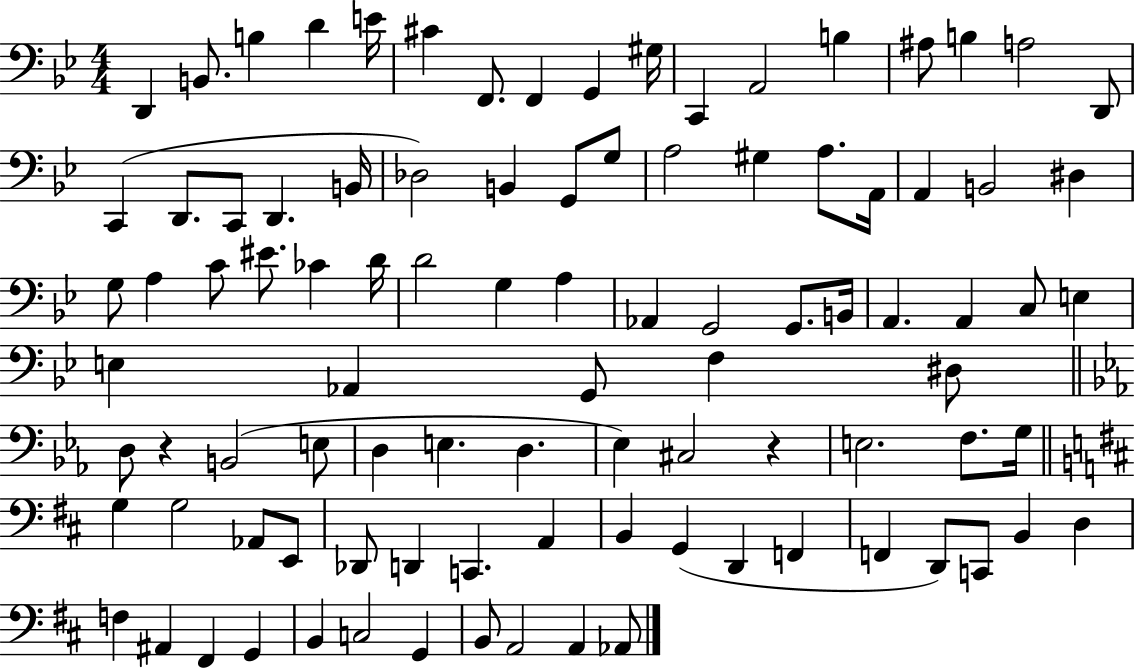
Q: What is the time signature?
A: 4/4